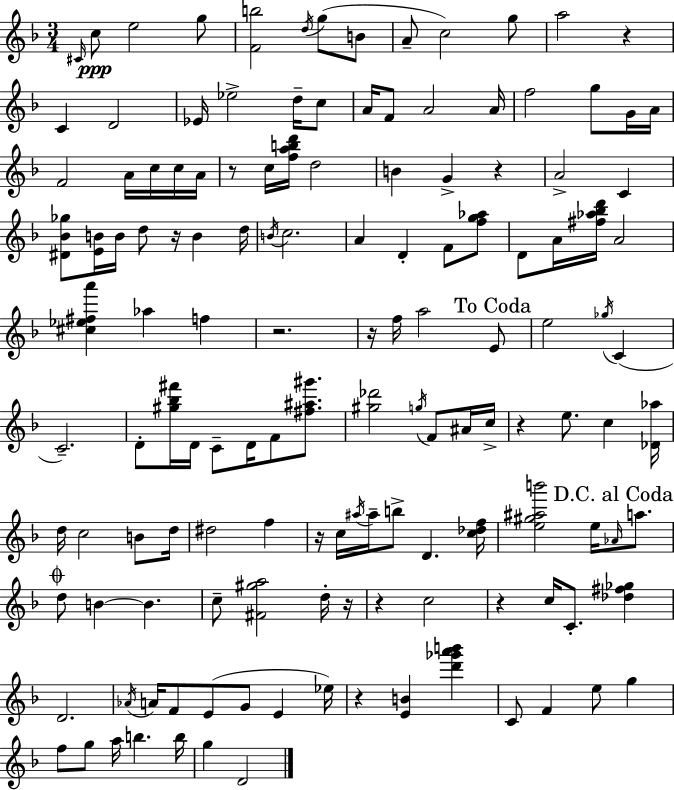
{C#4/s} C5/e E5/h G5/e [F4,B5]/h {D5/s} G5/e B4/e A4/e C5/h G5/e A5/h R/q C4/q D4/h Eb4/s Eb5/h D5/s C5/e A4/s F4/e A4/h A4/s F5/h G5/e G4/s A4/s F4/h A4/s C5/s C5/s A4/s R/e C5/s [F5,A5,B5,D6]/s D5/h B4/q G4/q R/q A4/h C4/q [D#4,Bb4,Gb5]/e [E4,B4]/s B4/s D5/e R/s B4/q D5/s {B4/s} C5/h. A4/q D4/q F4/e [F5,G5,Ab5]/e D4/e A4/s [F#5,Ab5,Bb5,D6]/s A4/h [C#5,Eb5,F#5,A6]/q Ab5/q F5/q R/h. R/s F5/s A5/h E4/e E5/h {Gb5/s} C4/q C4/h. D4/e [G#5,Bb5,F#6]/s D4/s C4/e D4/s F4/e [F#5,A#5,G#6]/e. [G#5,Db6]/h {G5/s} F4/e A#4/s C5/s R/q E5/e. C5/q [Db4,Ab5]/s D5/s C5/h B4/e D5/s D#5/h F5/q R/s C5/s {A#5/s} A#5/s B5/e D4/q. [C5,Db5,F5]/s [E5,G#5,A#5,B6]/h E5/s {Ab4/s} A5/e. D5/e B4/q B4/q. C5/e [F#4,G#5,A5]/h D5/s R/s R/q C5/h R/q C5/s C4/e. [Db5,F#5,Gb5]/q D4/h. {Ab4/s} A4/s F4/e E4/e G4/e E4/q Eb5/s R/q [E4,B4]/q [D6,Gb6,A6,B6]/q C4/e F4/q E5/e G5/q F5/e G5/e A5/s B5/q. B5/s G5/q D4/h